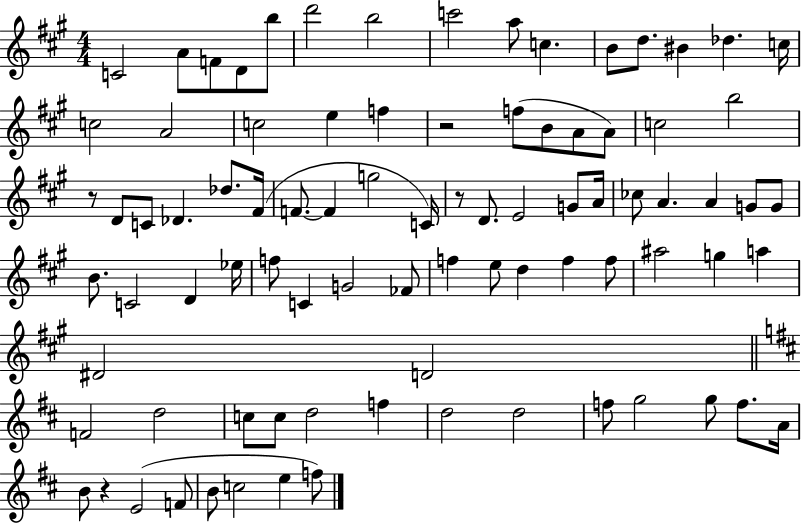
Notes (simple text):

C4/h A4/e F4/e D4/e B5/e D6/h B5/h C6/h A5/e C5/q. B4/e D5/e. B#4/q Db5/q. C5/s C5/h A4/h C5/h E5/q F5/q R/h F5/e B4/e A4/e A4/e C5/h B5/h R/e D4/e C4/e Db4/q. Db5/e. F#4/s F4/e. F4/q G5/h C4/s R/e D4/e. E4/h G4/e A4/s Cb5/e A4/q. A4/q G4/e G4/e B4/e. C4/h D4/q Eb5/s F5/e C4/q G4/h Fb4/e F5/q E5/e D5/q F5/q F5/e A#5/h G5/q A5/q D#4/h D4/h F4/h D5/h C5/e C5/e D5/h F5/q D5/h D5/h F5/e G5/h G5/e F5/e. A4/s B4/e R/q E4/h F4/e B4/e C5/h E5/q F5/e